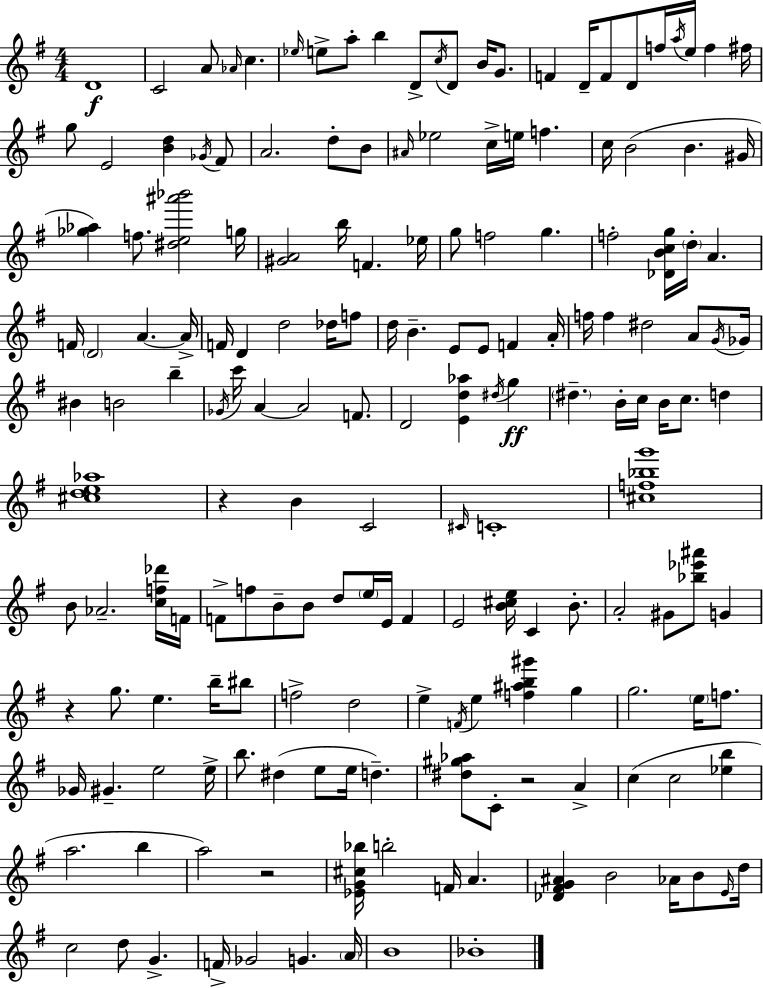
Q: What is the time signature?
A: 4/4